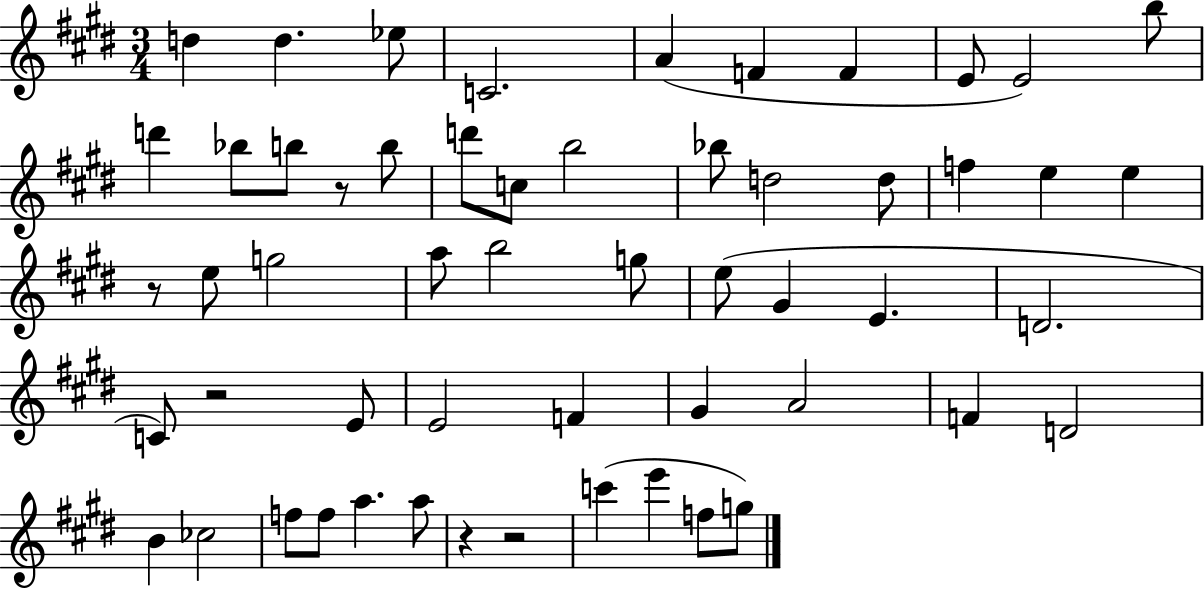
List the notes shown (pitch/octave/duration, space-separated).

D5/q D5/q. Eb5/e C4/h. A4/q F4/q F4/q E4/e E4/h B5/e D6/q Bb5/e B5/e R/e B5/e D6/e C5/e B5/h Bb5/e D5/h D5/e F5/q E5/q E5/q R/e E5/e G5/h A5/e B5/h G5/e E5/e G#4/q E4/q. D4/h. C4/e R/h E4/e E4/h F4/q G#4/q A4/h F4/q D4/h B4/q Cb5/h F5/e F5/e A5/q. A5/e R/q R/h C6/q E6/q F5/e G5/e